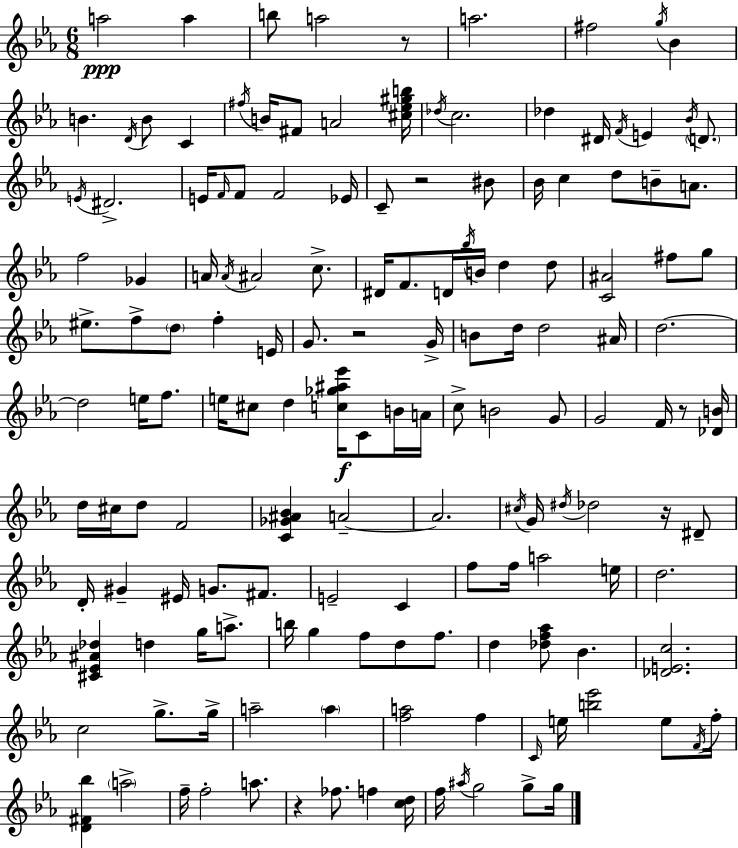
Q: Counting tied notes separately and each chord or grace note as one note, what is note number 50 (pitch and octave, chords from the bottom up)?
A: B4